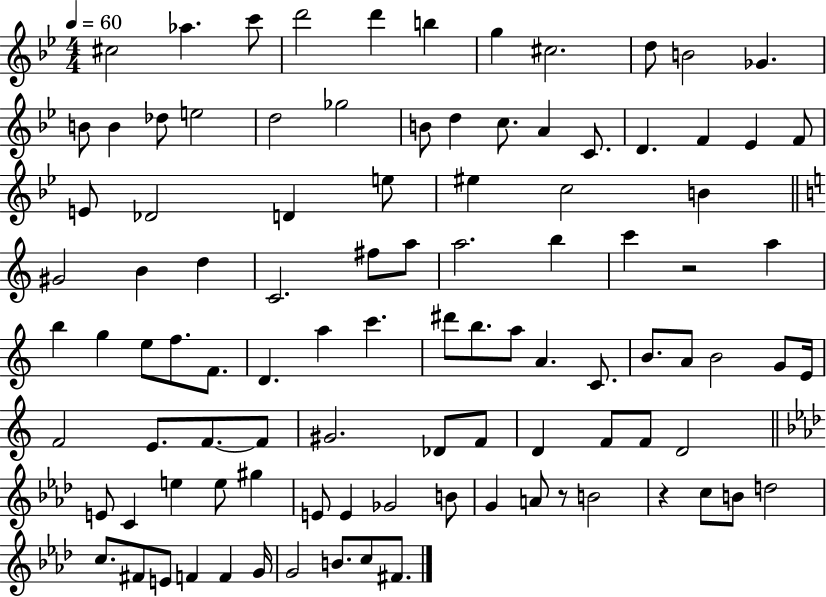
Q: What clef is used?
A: treble